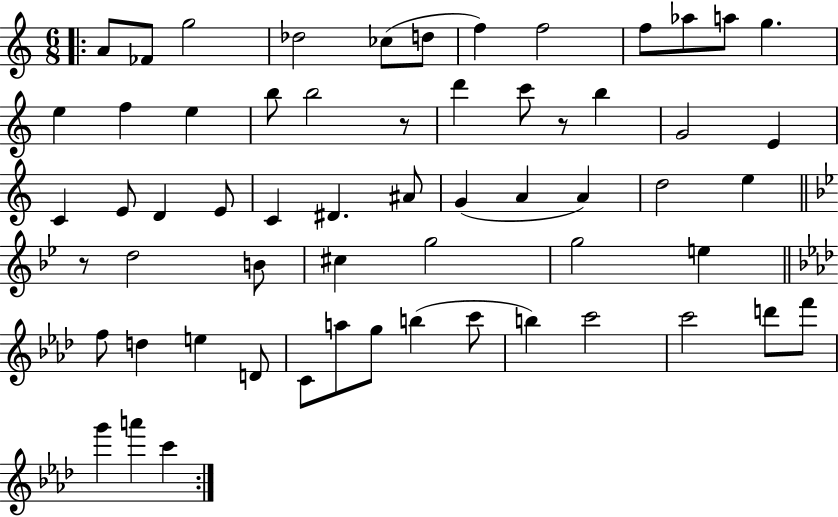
{
  \clef treble
  \numericTimeSignature
  \time 6/8
  \key c \major
  \repeat volta 2 { \bar ".|:" a'8 fes'8 g''2 | des''2 ces''8( d''8 | f''4) f''2 | f''8 aes''8 a''8 g''4. | \break e''4 f''4 e''4 | b''8 b''2 r8 | d'''4 c'''8 r8 b''4 | g'2 e'4 | \break c'4 e'8 d'4 e'8 | c'4 dis'4. ais'8 | g'4( a'4 a'4) | d''2 e''4 | \break \bar "||" \break \key g \minor r8 d''2 b'8 | cis''4 g''2 | g''2 e''4 | \bar "||" \break \key aes \major f''8 d''4 e''4 d'8 | c'8 a''8 g''8 b''4( c'''8 | b''4) c'''2 | c'''2 d'''8 f'''8 | \break g'''4 a'''4 c'''4 | }
}